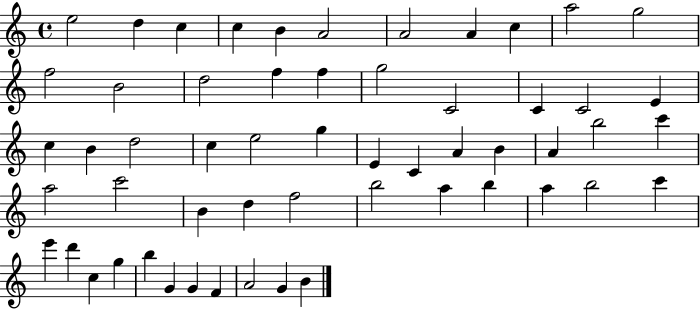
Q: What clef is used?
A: treble